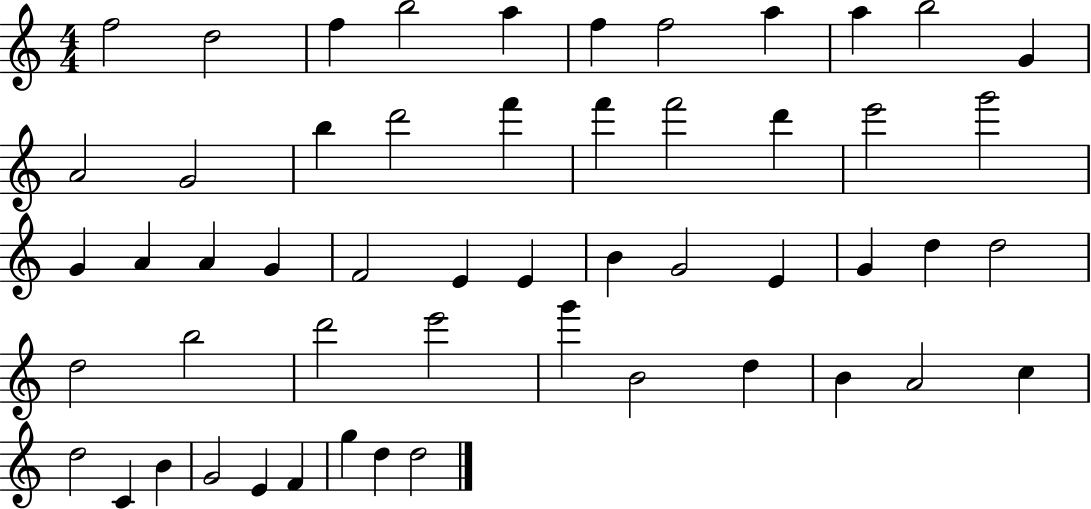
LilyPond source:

{
  \clef treble
  \numericTimeSignature
  \time 4/4
  \key c \major
  f''2 d''2 | f''4 b''2 a''4 | f''4 f''2 a''4 | a''4 b''2 g'4 | \break a'2 g'2 | b''4 d'''2 f'''4 | f'''4 f'''2 d'''4 | e'''2 g'''2 | \break g'4 a'4 a'4 g'4 | f'2 e'4 e'4 | b'4 g'2 e'4 | g'4 d''4 d''2 | \break d''2 b''2 | d'''2 e'''2 | g'''4 b'2 d''4 | b'4 a'2 c''4 | \break d''2 c'4 b'4 | g'2 e'4 f'4 | g''4 d''4 d''2 | \bar "|."
}